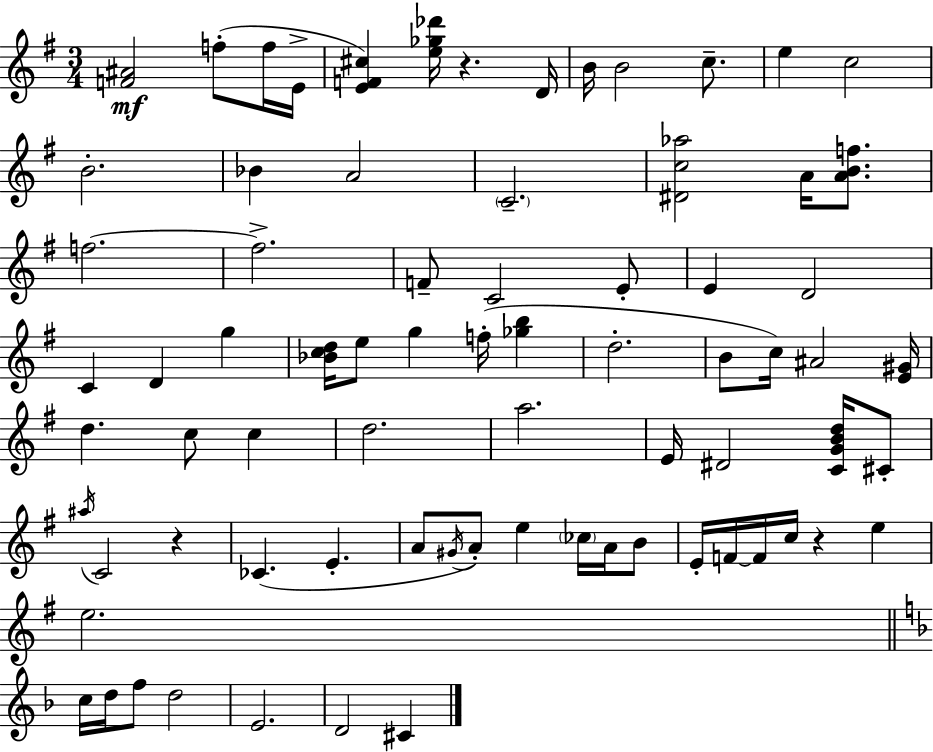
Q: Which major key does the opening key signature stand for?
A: G major